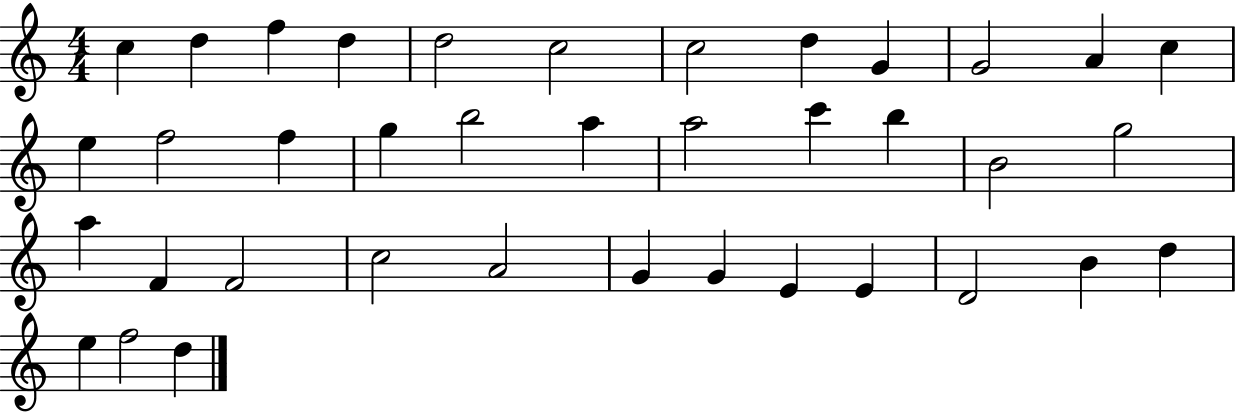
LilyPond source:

{
  \clef treble
  \numericTimeSignature
  \time 4/4
  \key c \major
  c''4 d''4 f''4 d''4 | d''2 c''2 | c''2 d''4 g'4 | g'2 a'4 c''4 | \break e''4 f''2 f''4 | g''4 b''2 a''4 | a''2 c'''4 b''4 | b'2 g''2 | \break a''4 f'4 f'2 | c''2 a'2 | g'4 g'4 e'4 e'4 | d'2 b'4 d''4 | \break e''4 f''2 d''4 | \bar "|."
}